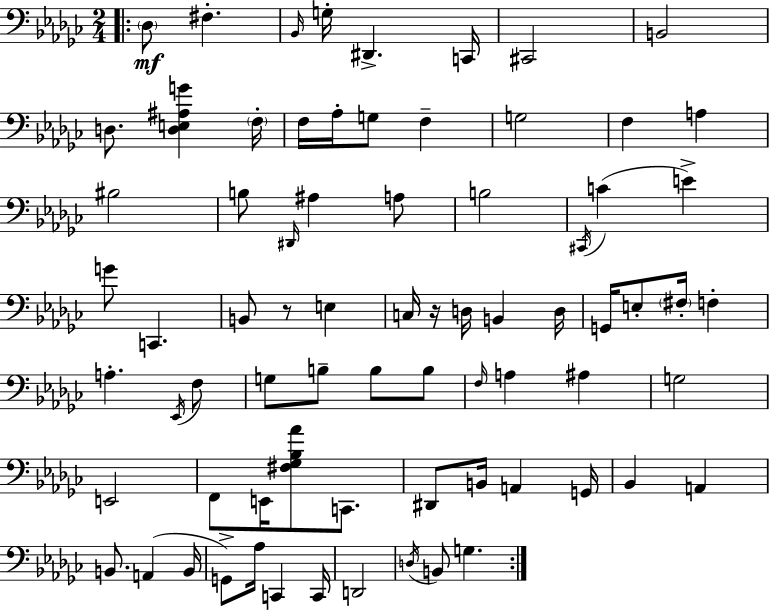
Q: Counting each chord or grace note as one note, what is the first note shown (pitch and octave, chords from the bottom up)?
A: Db3